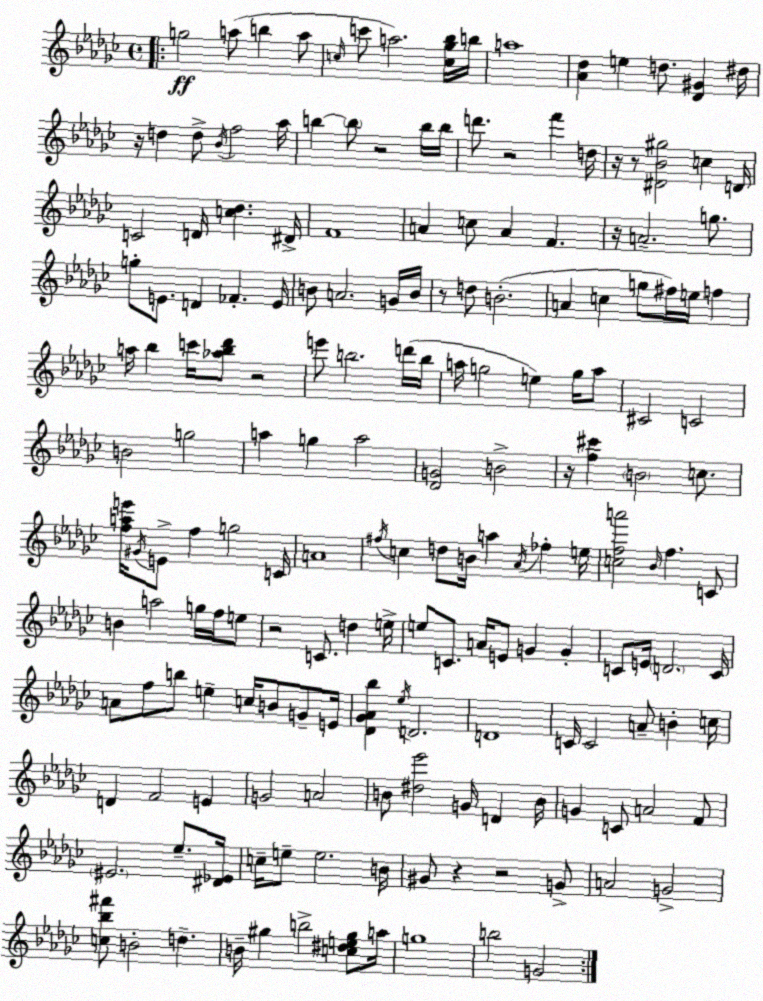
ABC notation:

X:1
T:
M:C
L:1/8
K:Ebm
|: !ff!=g4 (=a =b2 =a | {=c/2} =c' =a6) [=cgb]/2 =b/2 | =a8 | [Ad]2 =e2 =d3/2 [_D^G]2 ^d/2 |
z/2 =d2 !accent!=d {/B/2} f4 a/2 | =b2- =b z4 =b/2 =b/2 | =d'3/2 z4 f'2 =d/2 | z/2 z [^DB^g]4 =c2 =D/2 |
=C4 =D/2 [=c_d]3 !accent!^D/2 | F8 | =A2 =c =A2 F3 | z/2 !tenuto!=A6 =g3/2 |
.=g =E3/2 =D2 ._F3 =E/2 | =B =A6 =G/2 =B/2 | z =d (.=B6 | =A2 =c2 =g ^f/2) =e/2 =f2 |
=a/2 b2 =c'/2 [_abd'] z4 | =e' =b6 (=d'/2 =b/2 | =a/2 =g4 =e2) =g/2 =a | ^C4 =C4 |
=B4 =g4 | =a2 =g2 =a4 | [D=G]4 !accent!=B4 | z/2 [f^c']2 =B4 =c3/2 |
[f=a=e']/2 {/^G/2} !accent!=E f2 =g4 =C/2 | =A8 | {/^f/2} =c2 =d =B/2 =a2 {/_A/2} ._f2 =e/2 | [=cf=a']4 {B/2} f3 =C |
=B2 =a4 =g/2 f/2 =e | z4 =C3/2 =d2 !accent!=e/2 | =e =C3/2 =A/2 =E =G2 .=G2 | =C =E/2 =D6 =C/2 |
=A f =b !tenuto!=e2 =c/2 =B !tenuto!=G =E/2 | [DGAb]2 {/e/2} =D6 | =D8 | =C/2 =C4 !tenuto!=A .=B2 =c/2 |
=D2 F4 =E2 | =G4 =A4 | =B [^de']4 =G/2 =D2 =B/2 | =G2 =C =A4 F |
^E6 !tenuto!_e3/2 [^D_E]/2 | !tenuto!=c/2 !tenuto!=e =e6 =B/2 | ^G z2 z4 !accent!=G | =A4 !accent!=G4 |
[=cb^f'] .=B4 !tenuto!=d3 | !tenuto!=B/2 ^g2 !accent!=b4 [=c^d=e^g] =a/2 | =g8 | =b4 =G4 :|